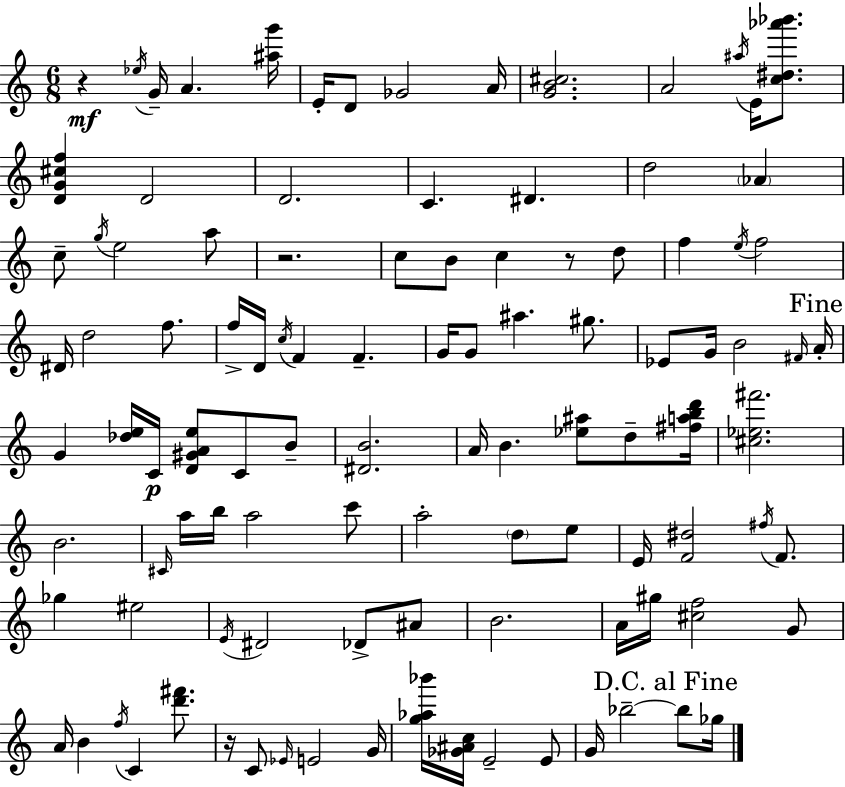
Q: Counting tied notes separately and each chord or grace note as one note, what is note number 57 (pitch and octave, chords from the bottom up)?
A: B4